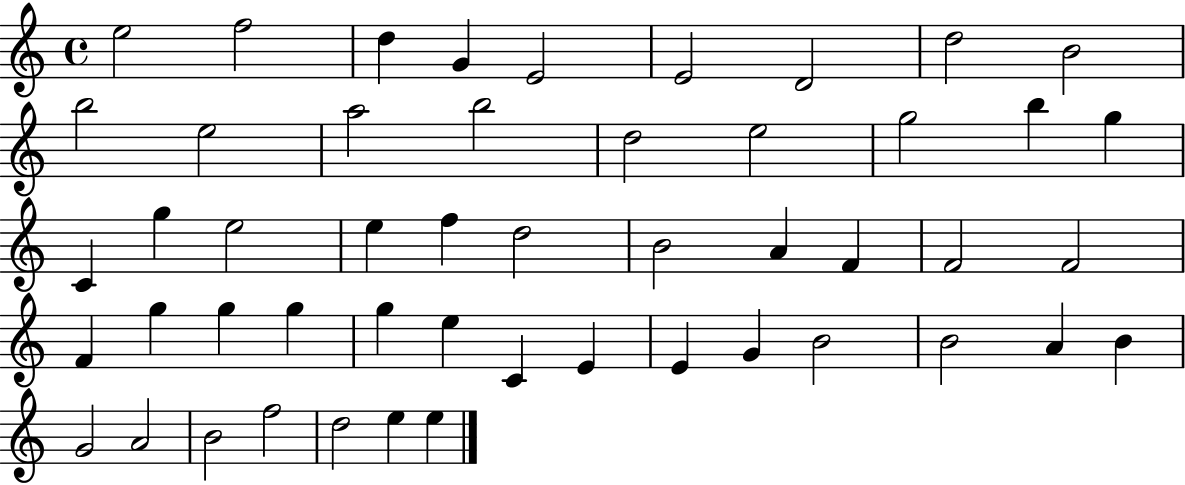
E5/h F5/h D5/q G4/q E4/h E4/h D4/h D5/h B4/h B5/h E5/h A5/h B5/h D5/h E5/h G5/h B5/q G5/q C4/q G5/q E5/h E5/q F5/q D5/h B4/h A4/q F4/q F4/h F4/h F4/q G5/q G5/q G5/q G5/q E5/q C4/q E4/q E4/q G4/q B4/h B4/h A4/q B4/q G4/h A4/h B4/h F5/h D5/h E5/q E5/q